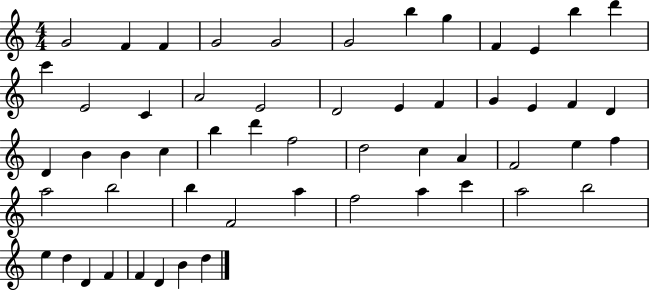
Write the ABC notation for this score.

X:1
T:
M:4/4
L:1/8
K:C
G4 F2 F2 | G4 G4 | G4 b2 g2 | F2 E2 b2 d'2 |
c'2 E4 C2 | A4 E4 | D4 E2 F2 | G2 E2 F2 D2 |
D2 B2 B2 c2 | b2 d'2 f4 | d4 c2 A2 | F4 e2 f2 |
a4 b4 | b2 F4 a2 | f4 a2 c'2 | a4 b4 |
e2 d2 D2 F2 | F2 D2 B2 d2 |]